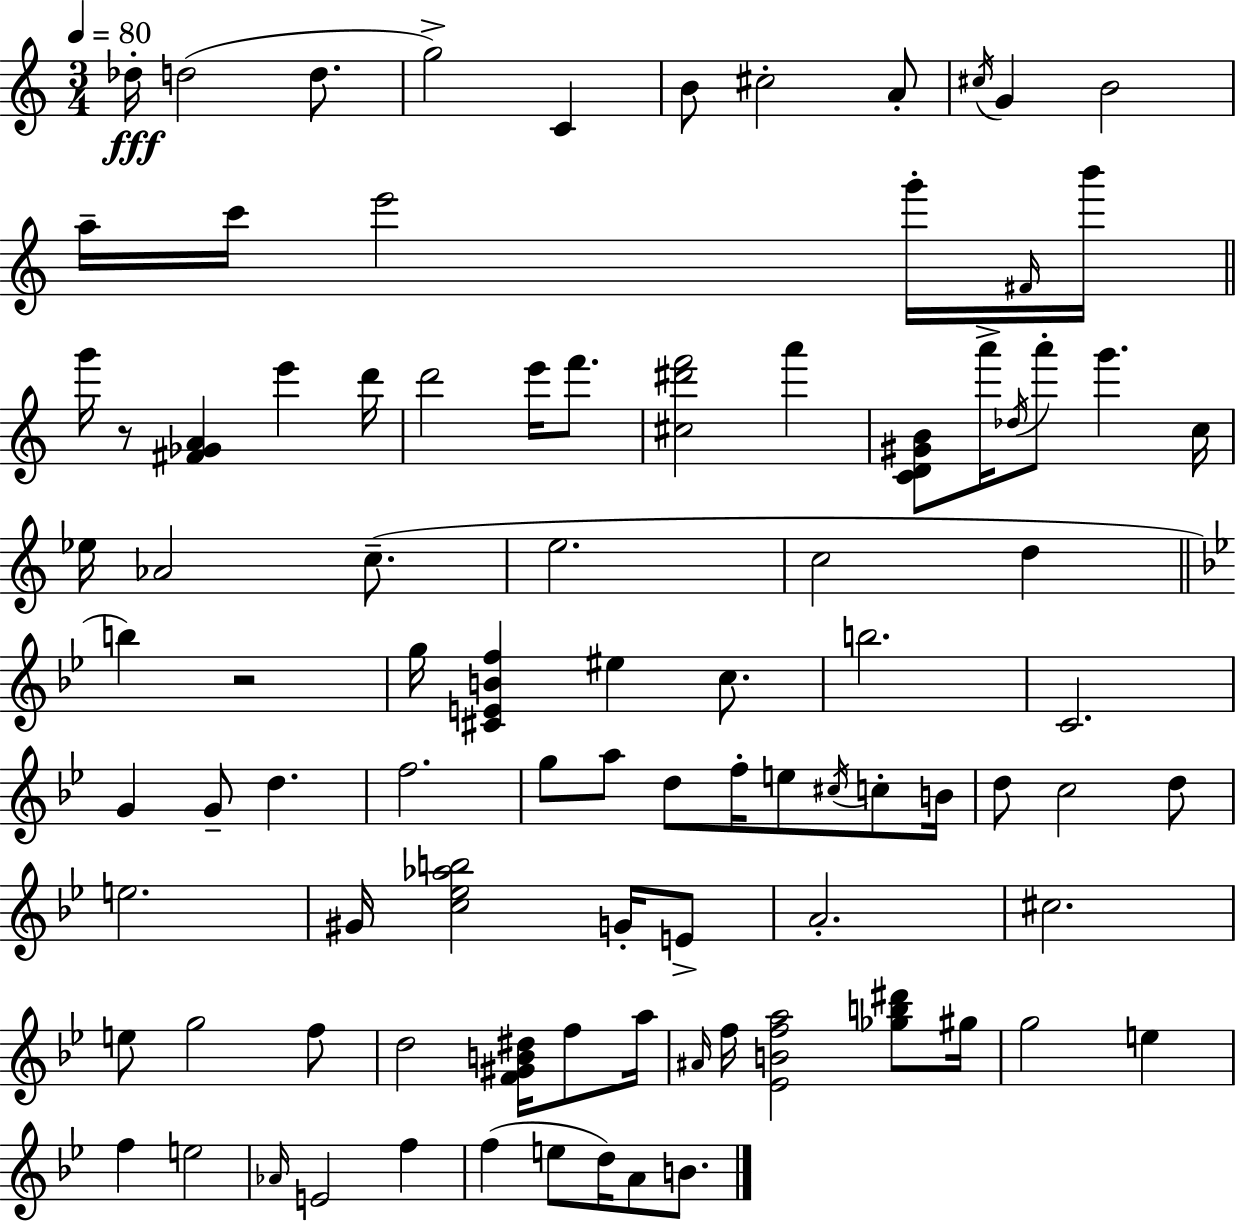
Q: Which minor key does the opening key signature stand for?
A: A minor